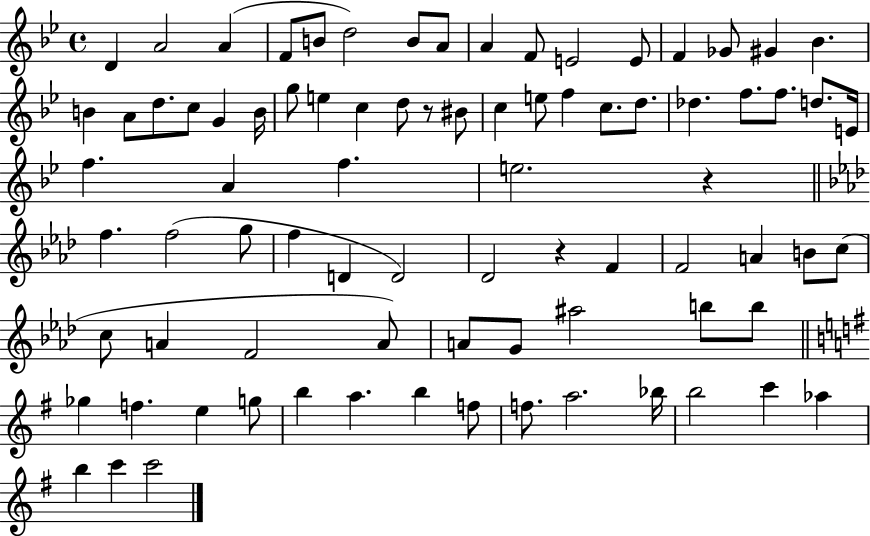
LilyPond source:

{
  \clef treble
  \time 4/4
  \defaultTimeSignature
  \key bes \major
  d'4 a'2 a'4( | f'8 b'8 d''2) b'8 a'8 | a'4 f'8 e'2 e'8 | f'4 ges'8 gis'4 bes'4. | \break b'4 a'8 d''8. c''8 g'4 b'16 | g''8 e''4 c''4 d''8 r8 bis'8 | c''4 e''8 f''4 c''8. d''8. | des''4. f''8. f''8. d''8. e'16 | \break f''4. a'4 f''4. | e''2. r4 | \bar "||" \break \key aes \major f''4. f''2( g''8 | f''4 d'4 d'2) | des'2 r4 f'4 | f'2 a'4 b'8 c''8( | \break c''8 a'4 f'2 a'8) | a'8 g'8 ais''2 b''8 b''8 | \bar "||" \break \key g \major ges''4 f''4. e''4 g''8 | b''4 a''4. b''4 f''8 | f''8. a''2. bes''16 | b''2 c'''4 aes''4 | \break b''4 c'''4 c'''2 | \bar "|."
}